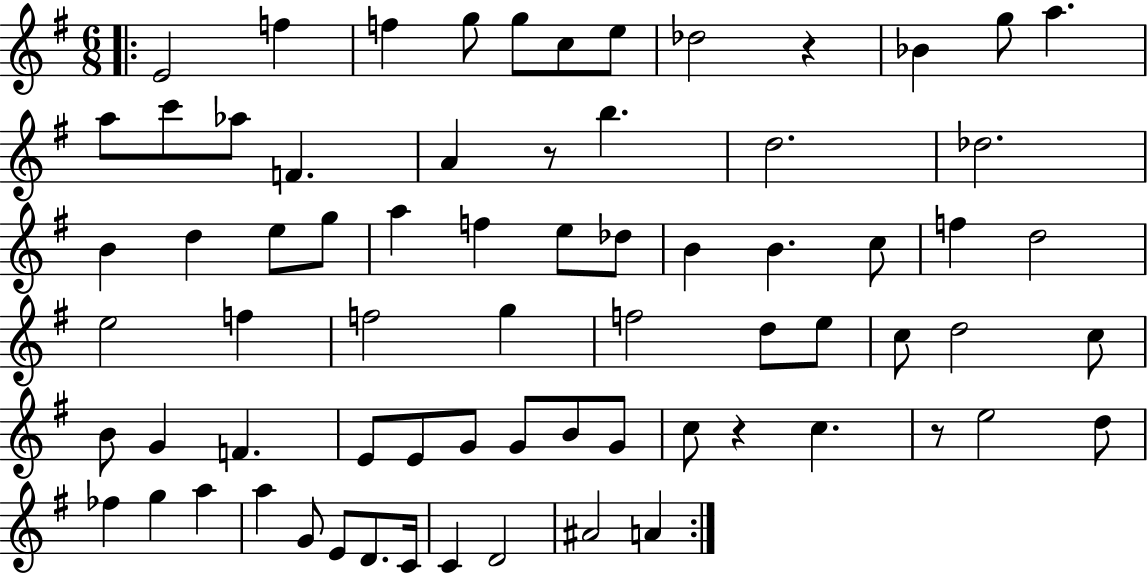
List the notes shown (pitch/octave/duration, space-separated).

E4/h F5/q F5/q G5/e G5/e C5/e E5/e Db5/h R/q Bb4/q G5/e A5/q. A5/e C6/e Ab5/e F4/q. A4/q R/e B5/q. D5/h. Db5/h. B4/q D5/q E5/e G5/e A5/q F5/q E5/e Db5/e B4/q B4/q. C5/e F5/q D5/h E5/h F5/q F5/h G5/q F5/h D5/e E5/e C5/e D5/h C5/e B4/e G4/q F4/q. E4/e E4/e G4/e G4/e B4/e G4/e C5/e R/q C5/q. R/e E5/h D5/e Fb5/q G5/q A5/q A5/q G4/e E4/e D4/e. C4/s C4/q D4/h A#4/h A4/q